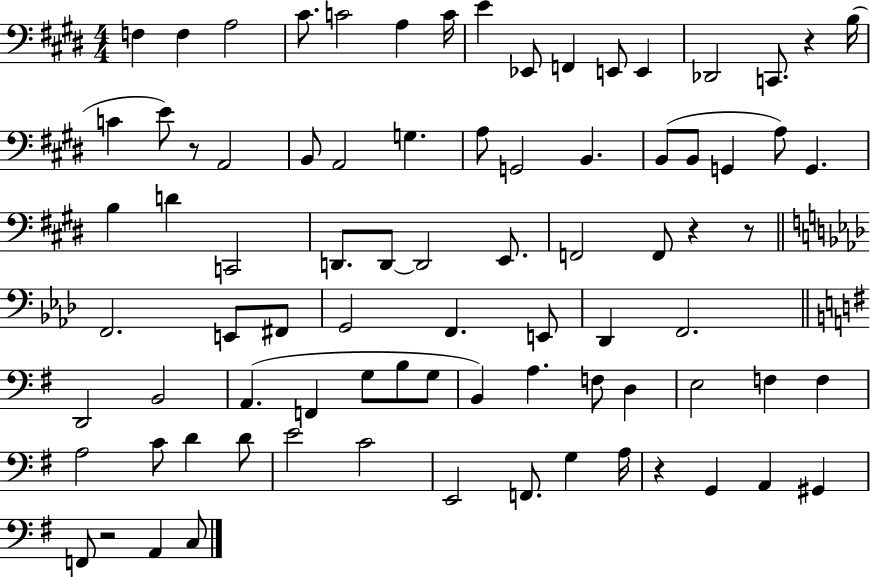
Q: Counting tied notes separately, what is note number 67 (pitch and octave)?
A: E2